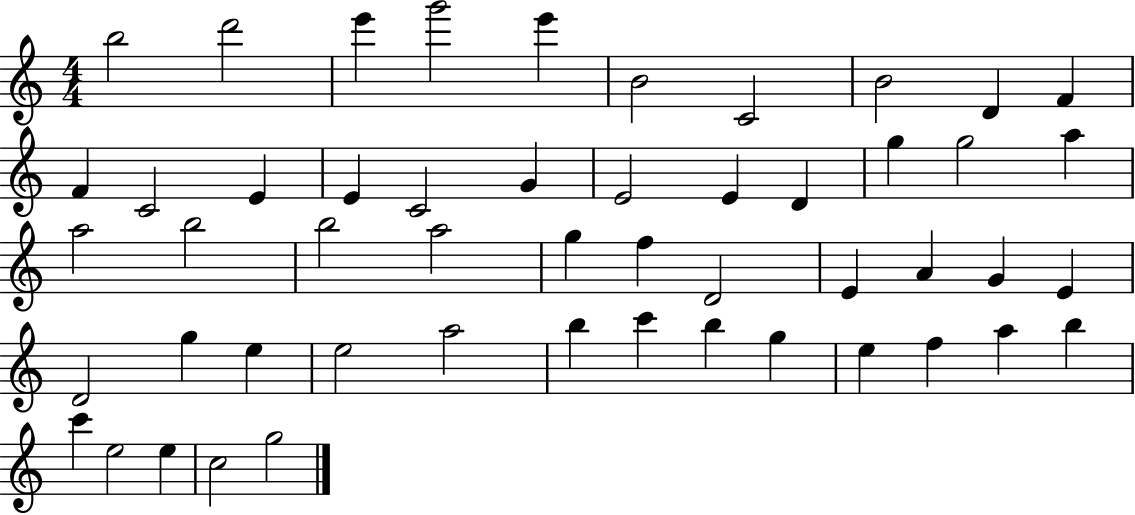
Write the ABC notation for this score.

X:1
T:
M:4/4
L:1/8
K:C
b4 d'4 | e'2 g'4 e'2 | B4 C4 | B4 D2 F2 |
F2 C4 E2 | E2 C4 G2 | E4 E2 D2 | g2 g4 a2 |
a4 b4 | b4 a4 | g2 f2 D4 | E2 A2 G2 E2 |
D4 g2 e2 | e4 a4 | b2 c'2 b2 g2 | e2 f2 a2 b2 |
c'2 e4 e2 | c4 g4 |]